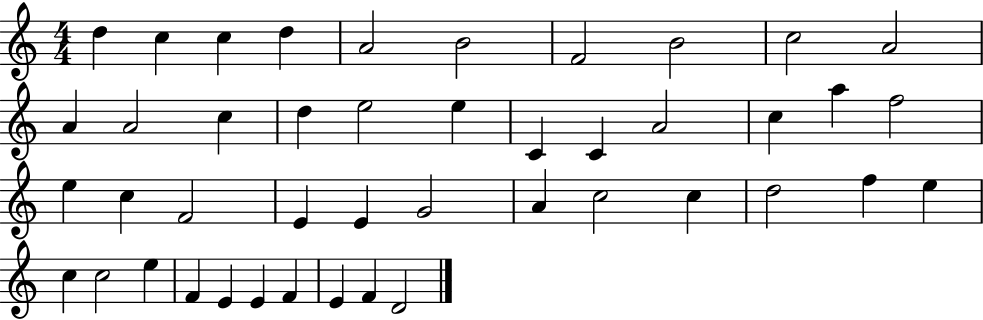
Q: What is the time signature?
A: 4/4